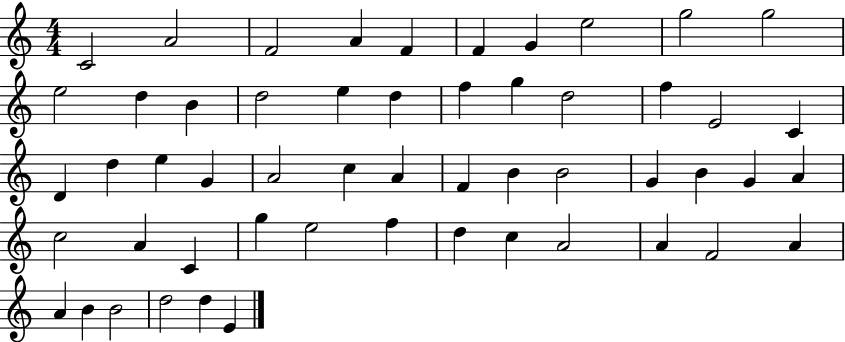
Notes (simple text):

C4/h A4/h F4/h A4/q F4/q F4/q G4/q E5/h G5/h G5/h E5/h D5/q B4/q D5/h E5/q D5/q F5/q G5/q D5/h F5/q E4/h C4/q D4/q D5/q E5/q G4/q A4/h C5/q A4/q F4/q B4/q B4/h G4/q B4/q G4/q A4/q C5/h A4/q C4/q G5/q E5/h F5/q D5/q C5/q A4/h A4/q F4/h A4/q A4/q B4/q B4/h D5/h D5/q E4/q